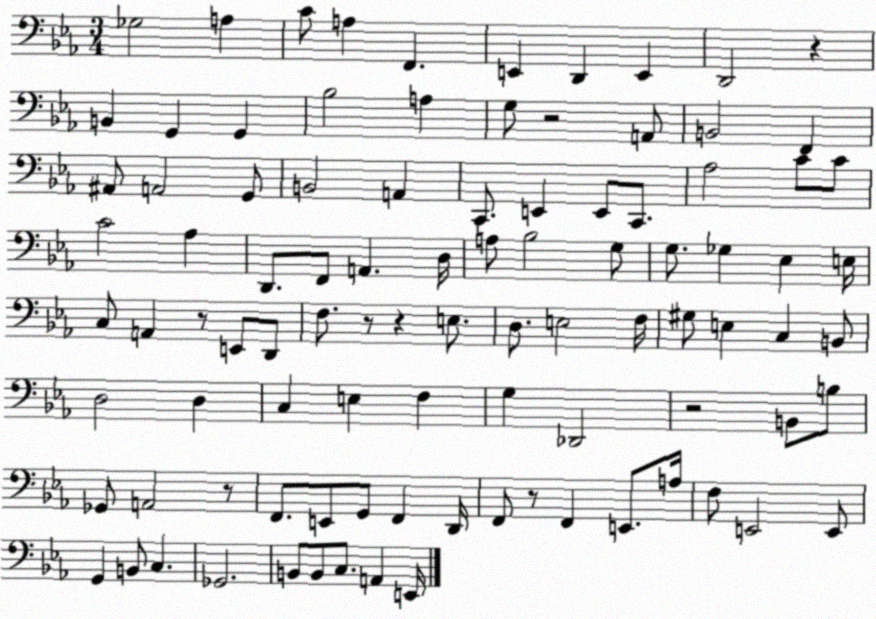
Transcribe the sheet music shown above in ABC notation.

X:1
T:
M:3/4
L:1/8
K:Eb clef=bass
_G,4 =A,2 | C =A,2 F,,3 | =E,,2 D,,2 =E,,2 | D,,4 z2 |
=B,,2 G,,2 G,,2 | B,4 =A,2 | G, z4 =A,, | =B,,4 F,,2 |
^A,, =A,,4 G,, | =B,,4 =A,,2 | C,,3/2 =E,,2 =E,, C,,3/2 | A,4 C C |
C4 A,2 | D,,3/2 F,, =A,,3 D,/2 | =A, B,4 G, | G,3/2 _G,2 E,2 =E,/2 |
C, =A,,2 z =E,, D,, | F,3/2 z z2 =E,3/2 | D,3/2 =E,4 F,/2 | ^G, =E,2 C,2 =B,, |
D,4 D,2 | C,2 =E,2 F,2 | G,2 _D,,4 | z4 =B,, =B, |
_G,, =A,,4 z | F,,3/2 =E,, G,, F,,2 D,,/2 | F,, z F,,2 =E,,3/2 =A,/2 | F, =E,,4 =E,, |
G,,2 =B,, C,3 | _G,,6 | =B,, =B,, C,3/2 =A,,2 =E,,/2 |]